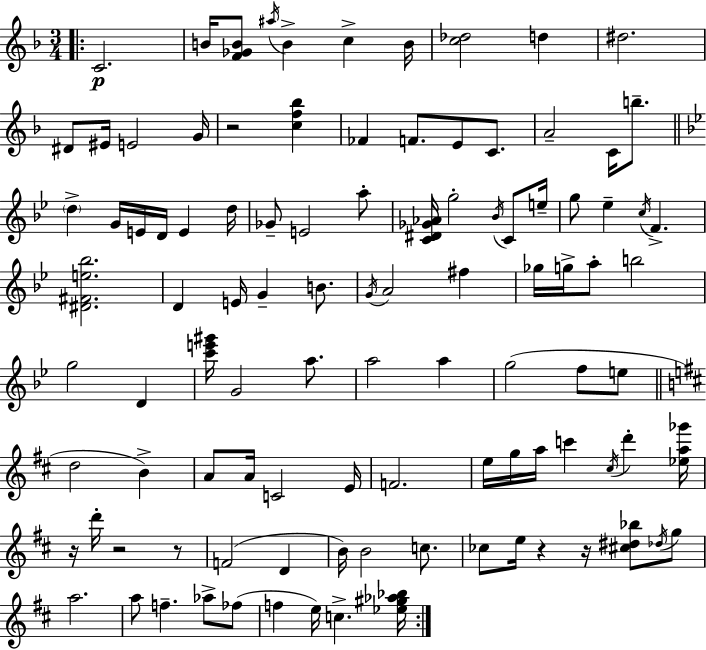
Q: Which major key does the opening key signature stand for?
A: F major